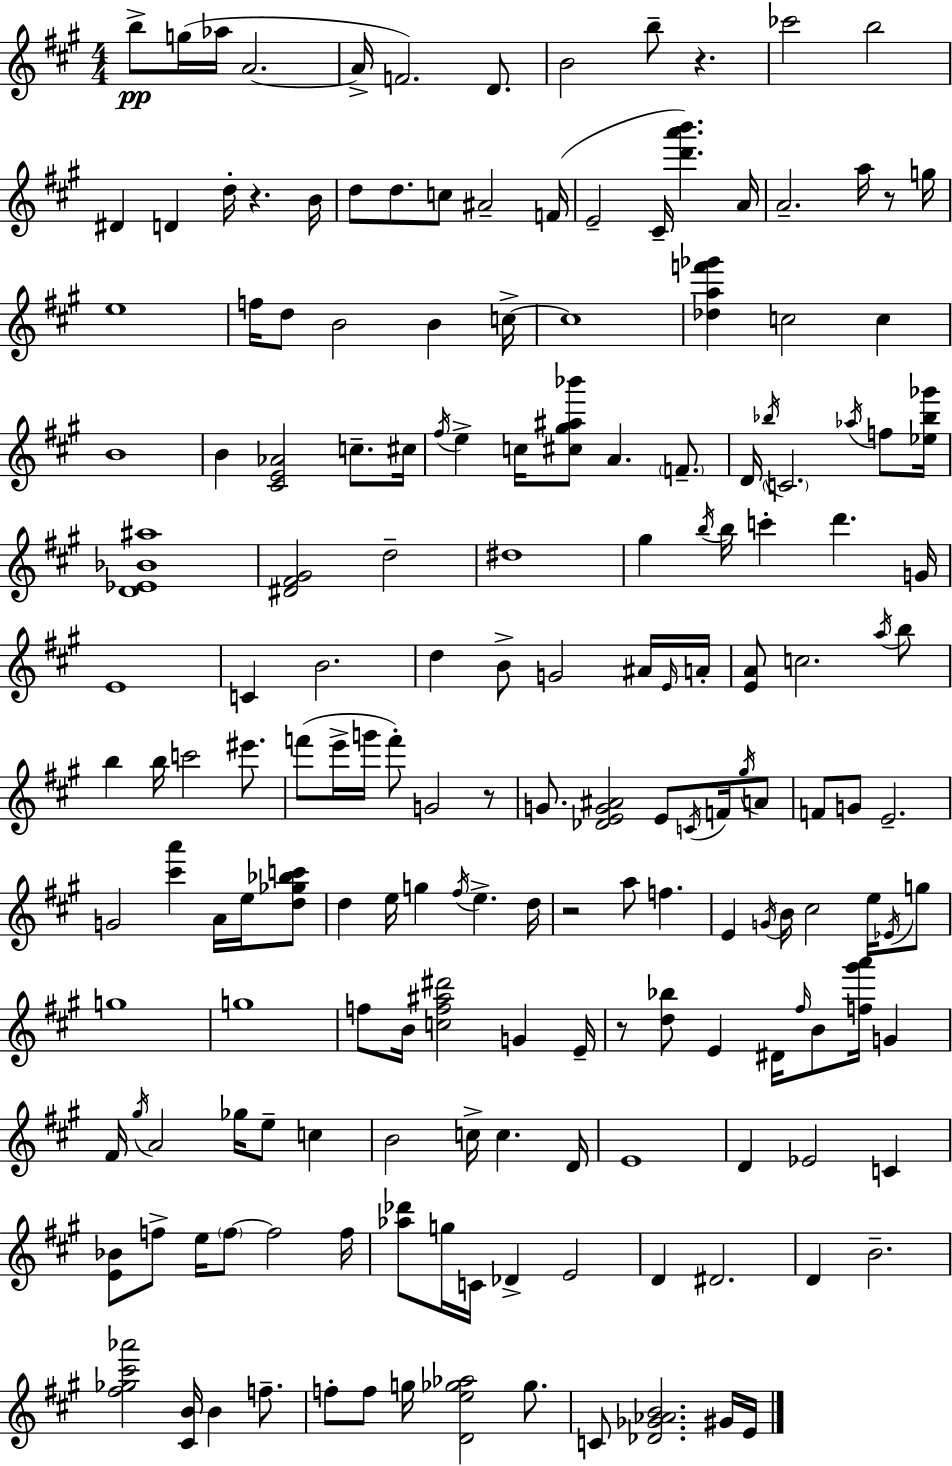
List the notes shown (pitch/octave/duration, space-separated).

B5/e G5/s Ab5/s A4/h. A4/s F4/h. D4/e. B4/h B5/e R/q. Cb6/h B5/h D#4/q D4/q D5/s R/q. B4/s D5/e D5/e. C5/e A#4/h F4/s E4/h C#4/s [D6,A6,B6]/q. A4/s A4/h. A5/s R/e G5/s E5/w F5/s D5/e B4/h B4/q C5/s C5/w [Db5,A5,F6,Gb6]/q C5/h C5/q B4/w B4/q [C#4,E4,Ab4]/h C5/e. C#5/s {F#5/s} E5/q C5/s [C#5,G#5,A#5,Bb6]/e A4/q. F4/e. D4/s {Bb5/s} C4/h. {Ab5/s} F5/e [Eb5,Bb5,Gb6]/s [D4,Eb4,Bb4,A#5]/w [D#4,F#4,G#4]/h D5/h D#5/w G#5/q {B5/s} B5/s C6/q D6/q. G4/s E4/w C4/q B4/h. D5/q B4/e G4/h A#4/s {E4/s} A4/s [E4,A4]/e C5/h. {A5/s} B5/e B5/q B5/s C6/h E#6/e. F6/e E6/s G6/s F6/e G4/h R/e G4/e. [Db4,E4,G4,A#4]/h E4/e {C4/s} F4/s {G#5/s} A4/e F4/e G4/e E4/h. G4/h [C#6,A6]/q A4/s E5/s [D5,Gb5,Bb5,C6]/e D5/q E5/s G5/q {F#5/s} E5/q. D5/s R/h A5/e F5/q. E4/q {G4/s} B4/s C#5/h E5/s {Eb4/s} G5/e G5/w G5/w F5/e B4/s [C5,F5,A#5,D#6]/h G4/q E4/s R/e [D5,Bb5]/e E4/q D#4/s {F#5/s} B4/e [F5,G#6,A6]/s G4/q F#4/s {G#5/s} A4/h Gb5/s E5/e C5/q B4/h C5/s C5/q. D4/s E4/w D4/q Eb4/h C4/q [E4,Bb4]/e F5/e E5/s F5/e F5/h F5/s [Ab5,Db6]/e G5/s C4/s Db4/q E4/h D4/q D#4/h. D4/q B4/h. [F#5,Gb5,C#6,Ab6]/h [C#4,B4]/s B4/q F5/e. F5/e F5/e G5/s [D4,E5,Gb5,Ab5]/h Gb5/e. C4/e [Db4,Gb4,Ab4,B4]/h. G#4/s E4/s